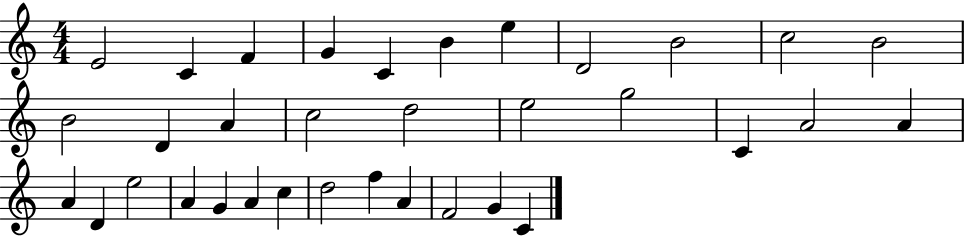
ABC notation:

X:1
T:
M:4/4
L:1/8
K:C
E4 C2 F2 | G2 C2 B2 e2 | D4 B4 | c4 B4 |
B4 D2 A2 | c4 d4 | e4 g4 | C2 A4 A2 |
A2 D2 e4 | A2 G2 A2 c2 | d4 f2 A2 | F4 G2 C2 |]